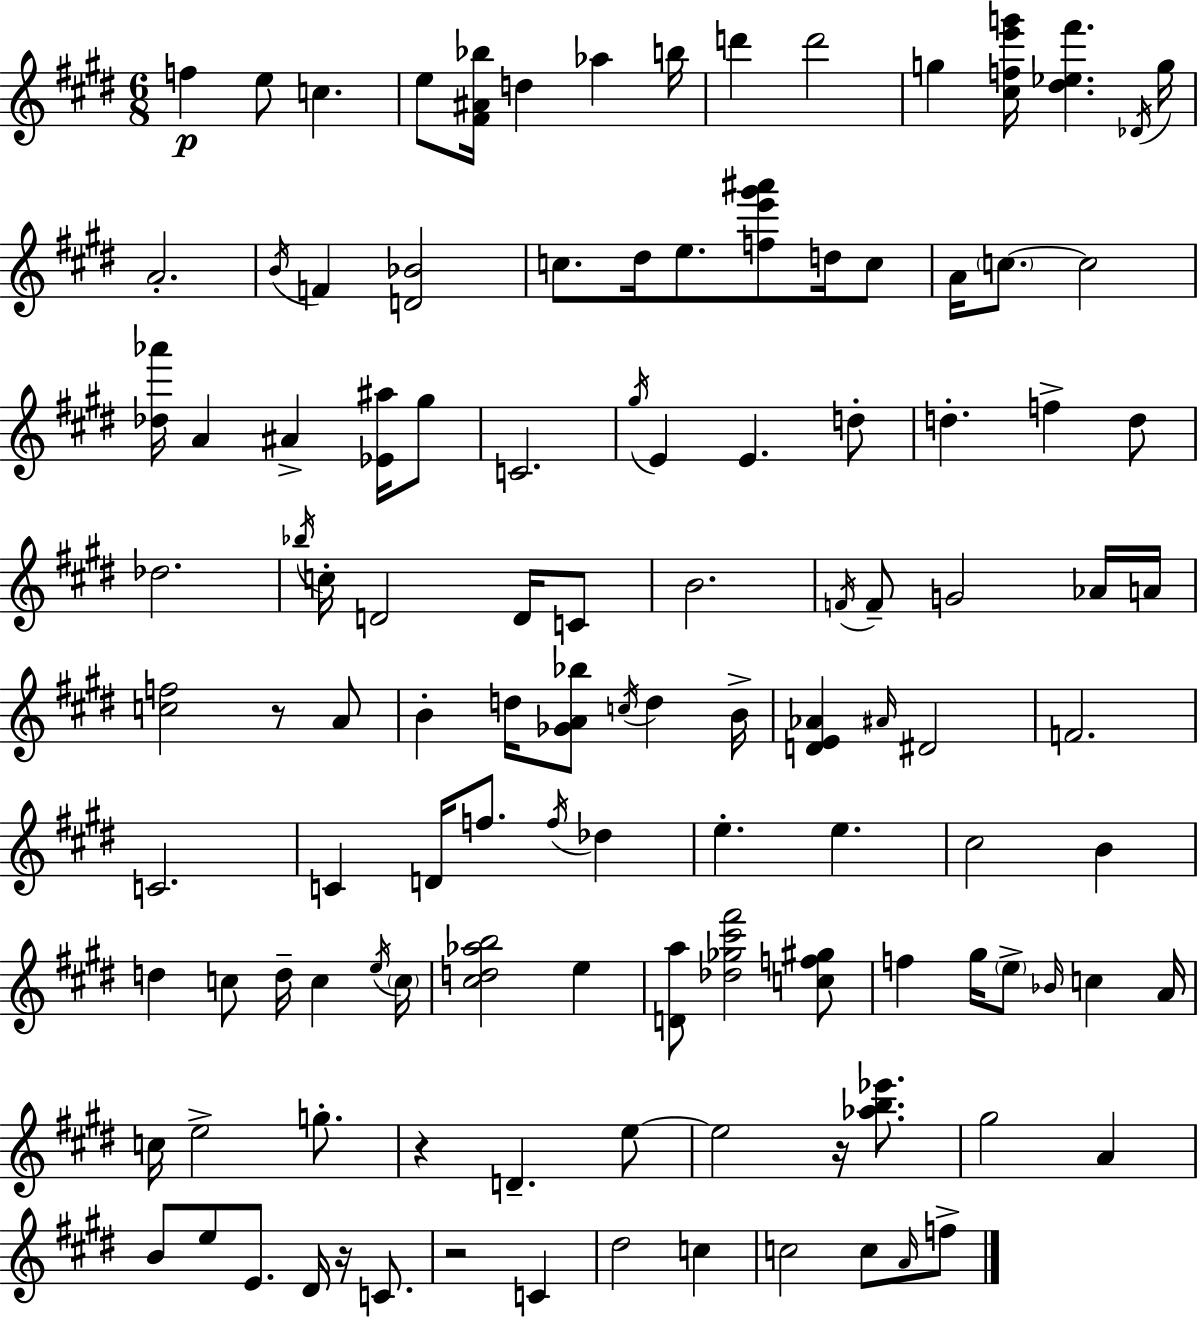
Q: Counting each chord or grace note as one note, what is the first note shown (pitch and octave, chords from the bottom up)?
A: F5